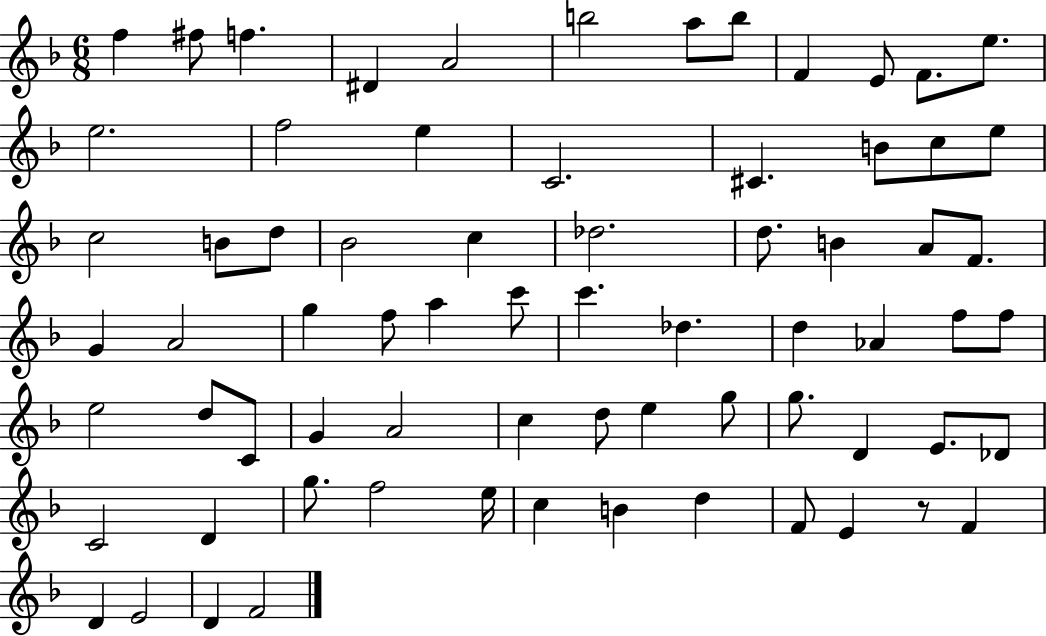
F5/q F#5/e F5/q. D#4/q A4/h B5/h A5/e B5/e F4/q E4/e F4/e. E5/e. E5/h. F5/h E5/q C4/h. C#4/q. B4/e C5/e E5/e C5/h B4/e D5/e Bb4/h C5/q Db5/h. D5/e. B4/q A4/e F4/e. G4/q A4/h G5/q F5/e A5/q C6/e C6/q. Db5/q. D5/q Ab4/q F5/e F5/e E5/h D5/e C4/e G4/q A4/h C5/q D5/e E5/q G5/e G5/e. D4/q E4/e. Db4/e C4/h D4/q G5/e. F5/h E5/s C5/q B4/q D5/q F4/e E4/q R/e F4/q D4/q E4/h D4/q F4/h